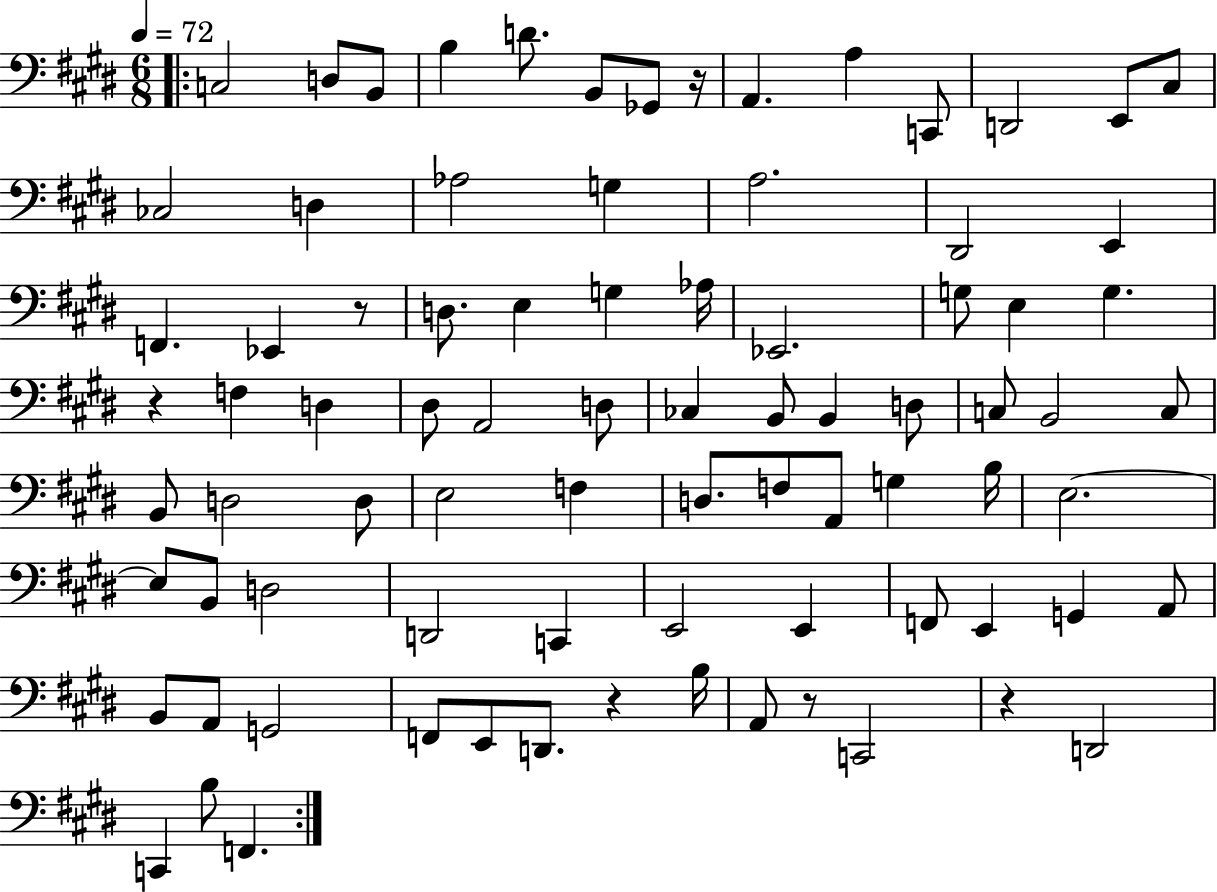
{
  \clef bass
  \numericTimeSignature
  \time 6/8
  \key e \major
  \tempo 4 = 72
  \repeat volta 2 { \bar ".|:" c2 d8 b,8 | b4 d'8. b,8 ges,8 r16 | a,4. a4 c,8 | d,2 e,8 cis8 | \break ces2 d4 | aes2 g4 | a2. | dis,2 e,4 | \break f,4. ees,4 r8 | d8. e4 g4 aes16 | ees,2. | g8 e4 g4. | \break r4 f4 d4 | dis8 a,2 d8 | ces4 b,8 b,4 d8 | c8 b,2 c8 | \break b,8 d2 d8 | e2 f4 | d8. f8 a,8 g4 b16 | e2.~ | \break e8 b,8 d2 | d,2 c,4 | e,2 e,4 | f,8 e,4 g,4 a,8 | \break b,8 a,8 g,2 | f,8 e,8 d,8. r4 b16 | a,8 r8 c,2 | r4 d,2 | \break c,4 b8 f,4. | }
}